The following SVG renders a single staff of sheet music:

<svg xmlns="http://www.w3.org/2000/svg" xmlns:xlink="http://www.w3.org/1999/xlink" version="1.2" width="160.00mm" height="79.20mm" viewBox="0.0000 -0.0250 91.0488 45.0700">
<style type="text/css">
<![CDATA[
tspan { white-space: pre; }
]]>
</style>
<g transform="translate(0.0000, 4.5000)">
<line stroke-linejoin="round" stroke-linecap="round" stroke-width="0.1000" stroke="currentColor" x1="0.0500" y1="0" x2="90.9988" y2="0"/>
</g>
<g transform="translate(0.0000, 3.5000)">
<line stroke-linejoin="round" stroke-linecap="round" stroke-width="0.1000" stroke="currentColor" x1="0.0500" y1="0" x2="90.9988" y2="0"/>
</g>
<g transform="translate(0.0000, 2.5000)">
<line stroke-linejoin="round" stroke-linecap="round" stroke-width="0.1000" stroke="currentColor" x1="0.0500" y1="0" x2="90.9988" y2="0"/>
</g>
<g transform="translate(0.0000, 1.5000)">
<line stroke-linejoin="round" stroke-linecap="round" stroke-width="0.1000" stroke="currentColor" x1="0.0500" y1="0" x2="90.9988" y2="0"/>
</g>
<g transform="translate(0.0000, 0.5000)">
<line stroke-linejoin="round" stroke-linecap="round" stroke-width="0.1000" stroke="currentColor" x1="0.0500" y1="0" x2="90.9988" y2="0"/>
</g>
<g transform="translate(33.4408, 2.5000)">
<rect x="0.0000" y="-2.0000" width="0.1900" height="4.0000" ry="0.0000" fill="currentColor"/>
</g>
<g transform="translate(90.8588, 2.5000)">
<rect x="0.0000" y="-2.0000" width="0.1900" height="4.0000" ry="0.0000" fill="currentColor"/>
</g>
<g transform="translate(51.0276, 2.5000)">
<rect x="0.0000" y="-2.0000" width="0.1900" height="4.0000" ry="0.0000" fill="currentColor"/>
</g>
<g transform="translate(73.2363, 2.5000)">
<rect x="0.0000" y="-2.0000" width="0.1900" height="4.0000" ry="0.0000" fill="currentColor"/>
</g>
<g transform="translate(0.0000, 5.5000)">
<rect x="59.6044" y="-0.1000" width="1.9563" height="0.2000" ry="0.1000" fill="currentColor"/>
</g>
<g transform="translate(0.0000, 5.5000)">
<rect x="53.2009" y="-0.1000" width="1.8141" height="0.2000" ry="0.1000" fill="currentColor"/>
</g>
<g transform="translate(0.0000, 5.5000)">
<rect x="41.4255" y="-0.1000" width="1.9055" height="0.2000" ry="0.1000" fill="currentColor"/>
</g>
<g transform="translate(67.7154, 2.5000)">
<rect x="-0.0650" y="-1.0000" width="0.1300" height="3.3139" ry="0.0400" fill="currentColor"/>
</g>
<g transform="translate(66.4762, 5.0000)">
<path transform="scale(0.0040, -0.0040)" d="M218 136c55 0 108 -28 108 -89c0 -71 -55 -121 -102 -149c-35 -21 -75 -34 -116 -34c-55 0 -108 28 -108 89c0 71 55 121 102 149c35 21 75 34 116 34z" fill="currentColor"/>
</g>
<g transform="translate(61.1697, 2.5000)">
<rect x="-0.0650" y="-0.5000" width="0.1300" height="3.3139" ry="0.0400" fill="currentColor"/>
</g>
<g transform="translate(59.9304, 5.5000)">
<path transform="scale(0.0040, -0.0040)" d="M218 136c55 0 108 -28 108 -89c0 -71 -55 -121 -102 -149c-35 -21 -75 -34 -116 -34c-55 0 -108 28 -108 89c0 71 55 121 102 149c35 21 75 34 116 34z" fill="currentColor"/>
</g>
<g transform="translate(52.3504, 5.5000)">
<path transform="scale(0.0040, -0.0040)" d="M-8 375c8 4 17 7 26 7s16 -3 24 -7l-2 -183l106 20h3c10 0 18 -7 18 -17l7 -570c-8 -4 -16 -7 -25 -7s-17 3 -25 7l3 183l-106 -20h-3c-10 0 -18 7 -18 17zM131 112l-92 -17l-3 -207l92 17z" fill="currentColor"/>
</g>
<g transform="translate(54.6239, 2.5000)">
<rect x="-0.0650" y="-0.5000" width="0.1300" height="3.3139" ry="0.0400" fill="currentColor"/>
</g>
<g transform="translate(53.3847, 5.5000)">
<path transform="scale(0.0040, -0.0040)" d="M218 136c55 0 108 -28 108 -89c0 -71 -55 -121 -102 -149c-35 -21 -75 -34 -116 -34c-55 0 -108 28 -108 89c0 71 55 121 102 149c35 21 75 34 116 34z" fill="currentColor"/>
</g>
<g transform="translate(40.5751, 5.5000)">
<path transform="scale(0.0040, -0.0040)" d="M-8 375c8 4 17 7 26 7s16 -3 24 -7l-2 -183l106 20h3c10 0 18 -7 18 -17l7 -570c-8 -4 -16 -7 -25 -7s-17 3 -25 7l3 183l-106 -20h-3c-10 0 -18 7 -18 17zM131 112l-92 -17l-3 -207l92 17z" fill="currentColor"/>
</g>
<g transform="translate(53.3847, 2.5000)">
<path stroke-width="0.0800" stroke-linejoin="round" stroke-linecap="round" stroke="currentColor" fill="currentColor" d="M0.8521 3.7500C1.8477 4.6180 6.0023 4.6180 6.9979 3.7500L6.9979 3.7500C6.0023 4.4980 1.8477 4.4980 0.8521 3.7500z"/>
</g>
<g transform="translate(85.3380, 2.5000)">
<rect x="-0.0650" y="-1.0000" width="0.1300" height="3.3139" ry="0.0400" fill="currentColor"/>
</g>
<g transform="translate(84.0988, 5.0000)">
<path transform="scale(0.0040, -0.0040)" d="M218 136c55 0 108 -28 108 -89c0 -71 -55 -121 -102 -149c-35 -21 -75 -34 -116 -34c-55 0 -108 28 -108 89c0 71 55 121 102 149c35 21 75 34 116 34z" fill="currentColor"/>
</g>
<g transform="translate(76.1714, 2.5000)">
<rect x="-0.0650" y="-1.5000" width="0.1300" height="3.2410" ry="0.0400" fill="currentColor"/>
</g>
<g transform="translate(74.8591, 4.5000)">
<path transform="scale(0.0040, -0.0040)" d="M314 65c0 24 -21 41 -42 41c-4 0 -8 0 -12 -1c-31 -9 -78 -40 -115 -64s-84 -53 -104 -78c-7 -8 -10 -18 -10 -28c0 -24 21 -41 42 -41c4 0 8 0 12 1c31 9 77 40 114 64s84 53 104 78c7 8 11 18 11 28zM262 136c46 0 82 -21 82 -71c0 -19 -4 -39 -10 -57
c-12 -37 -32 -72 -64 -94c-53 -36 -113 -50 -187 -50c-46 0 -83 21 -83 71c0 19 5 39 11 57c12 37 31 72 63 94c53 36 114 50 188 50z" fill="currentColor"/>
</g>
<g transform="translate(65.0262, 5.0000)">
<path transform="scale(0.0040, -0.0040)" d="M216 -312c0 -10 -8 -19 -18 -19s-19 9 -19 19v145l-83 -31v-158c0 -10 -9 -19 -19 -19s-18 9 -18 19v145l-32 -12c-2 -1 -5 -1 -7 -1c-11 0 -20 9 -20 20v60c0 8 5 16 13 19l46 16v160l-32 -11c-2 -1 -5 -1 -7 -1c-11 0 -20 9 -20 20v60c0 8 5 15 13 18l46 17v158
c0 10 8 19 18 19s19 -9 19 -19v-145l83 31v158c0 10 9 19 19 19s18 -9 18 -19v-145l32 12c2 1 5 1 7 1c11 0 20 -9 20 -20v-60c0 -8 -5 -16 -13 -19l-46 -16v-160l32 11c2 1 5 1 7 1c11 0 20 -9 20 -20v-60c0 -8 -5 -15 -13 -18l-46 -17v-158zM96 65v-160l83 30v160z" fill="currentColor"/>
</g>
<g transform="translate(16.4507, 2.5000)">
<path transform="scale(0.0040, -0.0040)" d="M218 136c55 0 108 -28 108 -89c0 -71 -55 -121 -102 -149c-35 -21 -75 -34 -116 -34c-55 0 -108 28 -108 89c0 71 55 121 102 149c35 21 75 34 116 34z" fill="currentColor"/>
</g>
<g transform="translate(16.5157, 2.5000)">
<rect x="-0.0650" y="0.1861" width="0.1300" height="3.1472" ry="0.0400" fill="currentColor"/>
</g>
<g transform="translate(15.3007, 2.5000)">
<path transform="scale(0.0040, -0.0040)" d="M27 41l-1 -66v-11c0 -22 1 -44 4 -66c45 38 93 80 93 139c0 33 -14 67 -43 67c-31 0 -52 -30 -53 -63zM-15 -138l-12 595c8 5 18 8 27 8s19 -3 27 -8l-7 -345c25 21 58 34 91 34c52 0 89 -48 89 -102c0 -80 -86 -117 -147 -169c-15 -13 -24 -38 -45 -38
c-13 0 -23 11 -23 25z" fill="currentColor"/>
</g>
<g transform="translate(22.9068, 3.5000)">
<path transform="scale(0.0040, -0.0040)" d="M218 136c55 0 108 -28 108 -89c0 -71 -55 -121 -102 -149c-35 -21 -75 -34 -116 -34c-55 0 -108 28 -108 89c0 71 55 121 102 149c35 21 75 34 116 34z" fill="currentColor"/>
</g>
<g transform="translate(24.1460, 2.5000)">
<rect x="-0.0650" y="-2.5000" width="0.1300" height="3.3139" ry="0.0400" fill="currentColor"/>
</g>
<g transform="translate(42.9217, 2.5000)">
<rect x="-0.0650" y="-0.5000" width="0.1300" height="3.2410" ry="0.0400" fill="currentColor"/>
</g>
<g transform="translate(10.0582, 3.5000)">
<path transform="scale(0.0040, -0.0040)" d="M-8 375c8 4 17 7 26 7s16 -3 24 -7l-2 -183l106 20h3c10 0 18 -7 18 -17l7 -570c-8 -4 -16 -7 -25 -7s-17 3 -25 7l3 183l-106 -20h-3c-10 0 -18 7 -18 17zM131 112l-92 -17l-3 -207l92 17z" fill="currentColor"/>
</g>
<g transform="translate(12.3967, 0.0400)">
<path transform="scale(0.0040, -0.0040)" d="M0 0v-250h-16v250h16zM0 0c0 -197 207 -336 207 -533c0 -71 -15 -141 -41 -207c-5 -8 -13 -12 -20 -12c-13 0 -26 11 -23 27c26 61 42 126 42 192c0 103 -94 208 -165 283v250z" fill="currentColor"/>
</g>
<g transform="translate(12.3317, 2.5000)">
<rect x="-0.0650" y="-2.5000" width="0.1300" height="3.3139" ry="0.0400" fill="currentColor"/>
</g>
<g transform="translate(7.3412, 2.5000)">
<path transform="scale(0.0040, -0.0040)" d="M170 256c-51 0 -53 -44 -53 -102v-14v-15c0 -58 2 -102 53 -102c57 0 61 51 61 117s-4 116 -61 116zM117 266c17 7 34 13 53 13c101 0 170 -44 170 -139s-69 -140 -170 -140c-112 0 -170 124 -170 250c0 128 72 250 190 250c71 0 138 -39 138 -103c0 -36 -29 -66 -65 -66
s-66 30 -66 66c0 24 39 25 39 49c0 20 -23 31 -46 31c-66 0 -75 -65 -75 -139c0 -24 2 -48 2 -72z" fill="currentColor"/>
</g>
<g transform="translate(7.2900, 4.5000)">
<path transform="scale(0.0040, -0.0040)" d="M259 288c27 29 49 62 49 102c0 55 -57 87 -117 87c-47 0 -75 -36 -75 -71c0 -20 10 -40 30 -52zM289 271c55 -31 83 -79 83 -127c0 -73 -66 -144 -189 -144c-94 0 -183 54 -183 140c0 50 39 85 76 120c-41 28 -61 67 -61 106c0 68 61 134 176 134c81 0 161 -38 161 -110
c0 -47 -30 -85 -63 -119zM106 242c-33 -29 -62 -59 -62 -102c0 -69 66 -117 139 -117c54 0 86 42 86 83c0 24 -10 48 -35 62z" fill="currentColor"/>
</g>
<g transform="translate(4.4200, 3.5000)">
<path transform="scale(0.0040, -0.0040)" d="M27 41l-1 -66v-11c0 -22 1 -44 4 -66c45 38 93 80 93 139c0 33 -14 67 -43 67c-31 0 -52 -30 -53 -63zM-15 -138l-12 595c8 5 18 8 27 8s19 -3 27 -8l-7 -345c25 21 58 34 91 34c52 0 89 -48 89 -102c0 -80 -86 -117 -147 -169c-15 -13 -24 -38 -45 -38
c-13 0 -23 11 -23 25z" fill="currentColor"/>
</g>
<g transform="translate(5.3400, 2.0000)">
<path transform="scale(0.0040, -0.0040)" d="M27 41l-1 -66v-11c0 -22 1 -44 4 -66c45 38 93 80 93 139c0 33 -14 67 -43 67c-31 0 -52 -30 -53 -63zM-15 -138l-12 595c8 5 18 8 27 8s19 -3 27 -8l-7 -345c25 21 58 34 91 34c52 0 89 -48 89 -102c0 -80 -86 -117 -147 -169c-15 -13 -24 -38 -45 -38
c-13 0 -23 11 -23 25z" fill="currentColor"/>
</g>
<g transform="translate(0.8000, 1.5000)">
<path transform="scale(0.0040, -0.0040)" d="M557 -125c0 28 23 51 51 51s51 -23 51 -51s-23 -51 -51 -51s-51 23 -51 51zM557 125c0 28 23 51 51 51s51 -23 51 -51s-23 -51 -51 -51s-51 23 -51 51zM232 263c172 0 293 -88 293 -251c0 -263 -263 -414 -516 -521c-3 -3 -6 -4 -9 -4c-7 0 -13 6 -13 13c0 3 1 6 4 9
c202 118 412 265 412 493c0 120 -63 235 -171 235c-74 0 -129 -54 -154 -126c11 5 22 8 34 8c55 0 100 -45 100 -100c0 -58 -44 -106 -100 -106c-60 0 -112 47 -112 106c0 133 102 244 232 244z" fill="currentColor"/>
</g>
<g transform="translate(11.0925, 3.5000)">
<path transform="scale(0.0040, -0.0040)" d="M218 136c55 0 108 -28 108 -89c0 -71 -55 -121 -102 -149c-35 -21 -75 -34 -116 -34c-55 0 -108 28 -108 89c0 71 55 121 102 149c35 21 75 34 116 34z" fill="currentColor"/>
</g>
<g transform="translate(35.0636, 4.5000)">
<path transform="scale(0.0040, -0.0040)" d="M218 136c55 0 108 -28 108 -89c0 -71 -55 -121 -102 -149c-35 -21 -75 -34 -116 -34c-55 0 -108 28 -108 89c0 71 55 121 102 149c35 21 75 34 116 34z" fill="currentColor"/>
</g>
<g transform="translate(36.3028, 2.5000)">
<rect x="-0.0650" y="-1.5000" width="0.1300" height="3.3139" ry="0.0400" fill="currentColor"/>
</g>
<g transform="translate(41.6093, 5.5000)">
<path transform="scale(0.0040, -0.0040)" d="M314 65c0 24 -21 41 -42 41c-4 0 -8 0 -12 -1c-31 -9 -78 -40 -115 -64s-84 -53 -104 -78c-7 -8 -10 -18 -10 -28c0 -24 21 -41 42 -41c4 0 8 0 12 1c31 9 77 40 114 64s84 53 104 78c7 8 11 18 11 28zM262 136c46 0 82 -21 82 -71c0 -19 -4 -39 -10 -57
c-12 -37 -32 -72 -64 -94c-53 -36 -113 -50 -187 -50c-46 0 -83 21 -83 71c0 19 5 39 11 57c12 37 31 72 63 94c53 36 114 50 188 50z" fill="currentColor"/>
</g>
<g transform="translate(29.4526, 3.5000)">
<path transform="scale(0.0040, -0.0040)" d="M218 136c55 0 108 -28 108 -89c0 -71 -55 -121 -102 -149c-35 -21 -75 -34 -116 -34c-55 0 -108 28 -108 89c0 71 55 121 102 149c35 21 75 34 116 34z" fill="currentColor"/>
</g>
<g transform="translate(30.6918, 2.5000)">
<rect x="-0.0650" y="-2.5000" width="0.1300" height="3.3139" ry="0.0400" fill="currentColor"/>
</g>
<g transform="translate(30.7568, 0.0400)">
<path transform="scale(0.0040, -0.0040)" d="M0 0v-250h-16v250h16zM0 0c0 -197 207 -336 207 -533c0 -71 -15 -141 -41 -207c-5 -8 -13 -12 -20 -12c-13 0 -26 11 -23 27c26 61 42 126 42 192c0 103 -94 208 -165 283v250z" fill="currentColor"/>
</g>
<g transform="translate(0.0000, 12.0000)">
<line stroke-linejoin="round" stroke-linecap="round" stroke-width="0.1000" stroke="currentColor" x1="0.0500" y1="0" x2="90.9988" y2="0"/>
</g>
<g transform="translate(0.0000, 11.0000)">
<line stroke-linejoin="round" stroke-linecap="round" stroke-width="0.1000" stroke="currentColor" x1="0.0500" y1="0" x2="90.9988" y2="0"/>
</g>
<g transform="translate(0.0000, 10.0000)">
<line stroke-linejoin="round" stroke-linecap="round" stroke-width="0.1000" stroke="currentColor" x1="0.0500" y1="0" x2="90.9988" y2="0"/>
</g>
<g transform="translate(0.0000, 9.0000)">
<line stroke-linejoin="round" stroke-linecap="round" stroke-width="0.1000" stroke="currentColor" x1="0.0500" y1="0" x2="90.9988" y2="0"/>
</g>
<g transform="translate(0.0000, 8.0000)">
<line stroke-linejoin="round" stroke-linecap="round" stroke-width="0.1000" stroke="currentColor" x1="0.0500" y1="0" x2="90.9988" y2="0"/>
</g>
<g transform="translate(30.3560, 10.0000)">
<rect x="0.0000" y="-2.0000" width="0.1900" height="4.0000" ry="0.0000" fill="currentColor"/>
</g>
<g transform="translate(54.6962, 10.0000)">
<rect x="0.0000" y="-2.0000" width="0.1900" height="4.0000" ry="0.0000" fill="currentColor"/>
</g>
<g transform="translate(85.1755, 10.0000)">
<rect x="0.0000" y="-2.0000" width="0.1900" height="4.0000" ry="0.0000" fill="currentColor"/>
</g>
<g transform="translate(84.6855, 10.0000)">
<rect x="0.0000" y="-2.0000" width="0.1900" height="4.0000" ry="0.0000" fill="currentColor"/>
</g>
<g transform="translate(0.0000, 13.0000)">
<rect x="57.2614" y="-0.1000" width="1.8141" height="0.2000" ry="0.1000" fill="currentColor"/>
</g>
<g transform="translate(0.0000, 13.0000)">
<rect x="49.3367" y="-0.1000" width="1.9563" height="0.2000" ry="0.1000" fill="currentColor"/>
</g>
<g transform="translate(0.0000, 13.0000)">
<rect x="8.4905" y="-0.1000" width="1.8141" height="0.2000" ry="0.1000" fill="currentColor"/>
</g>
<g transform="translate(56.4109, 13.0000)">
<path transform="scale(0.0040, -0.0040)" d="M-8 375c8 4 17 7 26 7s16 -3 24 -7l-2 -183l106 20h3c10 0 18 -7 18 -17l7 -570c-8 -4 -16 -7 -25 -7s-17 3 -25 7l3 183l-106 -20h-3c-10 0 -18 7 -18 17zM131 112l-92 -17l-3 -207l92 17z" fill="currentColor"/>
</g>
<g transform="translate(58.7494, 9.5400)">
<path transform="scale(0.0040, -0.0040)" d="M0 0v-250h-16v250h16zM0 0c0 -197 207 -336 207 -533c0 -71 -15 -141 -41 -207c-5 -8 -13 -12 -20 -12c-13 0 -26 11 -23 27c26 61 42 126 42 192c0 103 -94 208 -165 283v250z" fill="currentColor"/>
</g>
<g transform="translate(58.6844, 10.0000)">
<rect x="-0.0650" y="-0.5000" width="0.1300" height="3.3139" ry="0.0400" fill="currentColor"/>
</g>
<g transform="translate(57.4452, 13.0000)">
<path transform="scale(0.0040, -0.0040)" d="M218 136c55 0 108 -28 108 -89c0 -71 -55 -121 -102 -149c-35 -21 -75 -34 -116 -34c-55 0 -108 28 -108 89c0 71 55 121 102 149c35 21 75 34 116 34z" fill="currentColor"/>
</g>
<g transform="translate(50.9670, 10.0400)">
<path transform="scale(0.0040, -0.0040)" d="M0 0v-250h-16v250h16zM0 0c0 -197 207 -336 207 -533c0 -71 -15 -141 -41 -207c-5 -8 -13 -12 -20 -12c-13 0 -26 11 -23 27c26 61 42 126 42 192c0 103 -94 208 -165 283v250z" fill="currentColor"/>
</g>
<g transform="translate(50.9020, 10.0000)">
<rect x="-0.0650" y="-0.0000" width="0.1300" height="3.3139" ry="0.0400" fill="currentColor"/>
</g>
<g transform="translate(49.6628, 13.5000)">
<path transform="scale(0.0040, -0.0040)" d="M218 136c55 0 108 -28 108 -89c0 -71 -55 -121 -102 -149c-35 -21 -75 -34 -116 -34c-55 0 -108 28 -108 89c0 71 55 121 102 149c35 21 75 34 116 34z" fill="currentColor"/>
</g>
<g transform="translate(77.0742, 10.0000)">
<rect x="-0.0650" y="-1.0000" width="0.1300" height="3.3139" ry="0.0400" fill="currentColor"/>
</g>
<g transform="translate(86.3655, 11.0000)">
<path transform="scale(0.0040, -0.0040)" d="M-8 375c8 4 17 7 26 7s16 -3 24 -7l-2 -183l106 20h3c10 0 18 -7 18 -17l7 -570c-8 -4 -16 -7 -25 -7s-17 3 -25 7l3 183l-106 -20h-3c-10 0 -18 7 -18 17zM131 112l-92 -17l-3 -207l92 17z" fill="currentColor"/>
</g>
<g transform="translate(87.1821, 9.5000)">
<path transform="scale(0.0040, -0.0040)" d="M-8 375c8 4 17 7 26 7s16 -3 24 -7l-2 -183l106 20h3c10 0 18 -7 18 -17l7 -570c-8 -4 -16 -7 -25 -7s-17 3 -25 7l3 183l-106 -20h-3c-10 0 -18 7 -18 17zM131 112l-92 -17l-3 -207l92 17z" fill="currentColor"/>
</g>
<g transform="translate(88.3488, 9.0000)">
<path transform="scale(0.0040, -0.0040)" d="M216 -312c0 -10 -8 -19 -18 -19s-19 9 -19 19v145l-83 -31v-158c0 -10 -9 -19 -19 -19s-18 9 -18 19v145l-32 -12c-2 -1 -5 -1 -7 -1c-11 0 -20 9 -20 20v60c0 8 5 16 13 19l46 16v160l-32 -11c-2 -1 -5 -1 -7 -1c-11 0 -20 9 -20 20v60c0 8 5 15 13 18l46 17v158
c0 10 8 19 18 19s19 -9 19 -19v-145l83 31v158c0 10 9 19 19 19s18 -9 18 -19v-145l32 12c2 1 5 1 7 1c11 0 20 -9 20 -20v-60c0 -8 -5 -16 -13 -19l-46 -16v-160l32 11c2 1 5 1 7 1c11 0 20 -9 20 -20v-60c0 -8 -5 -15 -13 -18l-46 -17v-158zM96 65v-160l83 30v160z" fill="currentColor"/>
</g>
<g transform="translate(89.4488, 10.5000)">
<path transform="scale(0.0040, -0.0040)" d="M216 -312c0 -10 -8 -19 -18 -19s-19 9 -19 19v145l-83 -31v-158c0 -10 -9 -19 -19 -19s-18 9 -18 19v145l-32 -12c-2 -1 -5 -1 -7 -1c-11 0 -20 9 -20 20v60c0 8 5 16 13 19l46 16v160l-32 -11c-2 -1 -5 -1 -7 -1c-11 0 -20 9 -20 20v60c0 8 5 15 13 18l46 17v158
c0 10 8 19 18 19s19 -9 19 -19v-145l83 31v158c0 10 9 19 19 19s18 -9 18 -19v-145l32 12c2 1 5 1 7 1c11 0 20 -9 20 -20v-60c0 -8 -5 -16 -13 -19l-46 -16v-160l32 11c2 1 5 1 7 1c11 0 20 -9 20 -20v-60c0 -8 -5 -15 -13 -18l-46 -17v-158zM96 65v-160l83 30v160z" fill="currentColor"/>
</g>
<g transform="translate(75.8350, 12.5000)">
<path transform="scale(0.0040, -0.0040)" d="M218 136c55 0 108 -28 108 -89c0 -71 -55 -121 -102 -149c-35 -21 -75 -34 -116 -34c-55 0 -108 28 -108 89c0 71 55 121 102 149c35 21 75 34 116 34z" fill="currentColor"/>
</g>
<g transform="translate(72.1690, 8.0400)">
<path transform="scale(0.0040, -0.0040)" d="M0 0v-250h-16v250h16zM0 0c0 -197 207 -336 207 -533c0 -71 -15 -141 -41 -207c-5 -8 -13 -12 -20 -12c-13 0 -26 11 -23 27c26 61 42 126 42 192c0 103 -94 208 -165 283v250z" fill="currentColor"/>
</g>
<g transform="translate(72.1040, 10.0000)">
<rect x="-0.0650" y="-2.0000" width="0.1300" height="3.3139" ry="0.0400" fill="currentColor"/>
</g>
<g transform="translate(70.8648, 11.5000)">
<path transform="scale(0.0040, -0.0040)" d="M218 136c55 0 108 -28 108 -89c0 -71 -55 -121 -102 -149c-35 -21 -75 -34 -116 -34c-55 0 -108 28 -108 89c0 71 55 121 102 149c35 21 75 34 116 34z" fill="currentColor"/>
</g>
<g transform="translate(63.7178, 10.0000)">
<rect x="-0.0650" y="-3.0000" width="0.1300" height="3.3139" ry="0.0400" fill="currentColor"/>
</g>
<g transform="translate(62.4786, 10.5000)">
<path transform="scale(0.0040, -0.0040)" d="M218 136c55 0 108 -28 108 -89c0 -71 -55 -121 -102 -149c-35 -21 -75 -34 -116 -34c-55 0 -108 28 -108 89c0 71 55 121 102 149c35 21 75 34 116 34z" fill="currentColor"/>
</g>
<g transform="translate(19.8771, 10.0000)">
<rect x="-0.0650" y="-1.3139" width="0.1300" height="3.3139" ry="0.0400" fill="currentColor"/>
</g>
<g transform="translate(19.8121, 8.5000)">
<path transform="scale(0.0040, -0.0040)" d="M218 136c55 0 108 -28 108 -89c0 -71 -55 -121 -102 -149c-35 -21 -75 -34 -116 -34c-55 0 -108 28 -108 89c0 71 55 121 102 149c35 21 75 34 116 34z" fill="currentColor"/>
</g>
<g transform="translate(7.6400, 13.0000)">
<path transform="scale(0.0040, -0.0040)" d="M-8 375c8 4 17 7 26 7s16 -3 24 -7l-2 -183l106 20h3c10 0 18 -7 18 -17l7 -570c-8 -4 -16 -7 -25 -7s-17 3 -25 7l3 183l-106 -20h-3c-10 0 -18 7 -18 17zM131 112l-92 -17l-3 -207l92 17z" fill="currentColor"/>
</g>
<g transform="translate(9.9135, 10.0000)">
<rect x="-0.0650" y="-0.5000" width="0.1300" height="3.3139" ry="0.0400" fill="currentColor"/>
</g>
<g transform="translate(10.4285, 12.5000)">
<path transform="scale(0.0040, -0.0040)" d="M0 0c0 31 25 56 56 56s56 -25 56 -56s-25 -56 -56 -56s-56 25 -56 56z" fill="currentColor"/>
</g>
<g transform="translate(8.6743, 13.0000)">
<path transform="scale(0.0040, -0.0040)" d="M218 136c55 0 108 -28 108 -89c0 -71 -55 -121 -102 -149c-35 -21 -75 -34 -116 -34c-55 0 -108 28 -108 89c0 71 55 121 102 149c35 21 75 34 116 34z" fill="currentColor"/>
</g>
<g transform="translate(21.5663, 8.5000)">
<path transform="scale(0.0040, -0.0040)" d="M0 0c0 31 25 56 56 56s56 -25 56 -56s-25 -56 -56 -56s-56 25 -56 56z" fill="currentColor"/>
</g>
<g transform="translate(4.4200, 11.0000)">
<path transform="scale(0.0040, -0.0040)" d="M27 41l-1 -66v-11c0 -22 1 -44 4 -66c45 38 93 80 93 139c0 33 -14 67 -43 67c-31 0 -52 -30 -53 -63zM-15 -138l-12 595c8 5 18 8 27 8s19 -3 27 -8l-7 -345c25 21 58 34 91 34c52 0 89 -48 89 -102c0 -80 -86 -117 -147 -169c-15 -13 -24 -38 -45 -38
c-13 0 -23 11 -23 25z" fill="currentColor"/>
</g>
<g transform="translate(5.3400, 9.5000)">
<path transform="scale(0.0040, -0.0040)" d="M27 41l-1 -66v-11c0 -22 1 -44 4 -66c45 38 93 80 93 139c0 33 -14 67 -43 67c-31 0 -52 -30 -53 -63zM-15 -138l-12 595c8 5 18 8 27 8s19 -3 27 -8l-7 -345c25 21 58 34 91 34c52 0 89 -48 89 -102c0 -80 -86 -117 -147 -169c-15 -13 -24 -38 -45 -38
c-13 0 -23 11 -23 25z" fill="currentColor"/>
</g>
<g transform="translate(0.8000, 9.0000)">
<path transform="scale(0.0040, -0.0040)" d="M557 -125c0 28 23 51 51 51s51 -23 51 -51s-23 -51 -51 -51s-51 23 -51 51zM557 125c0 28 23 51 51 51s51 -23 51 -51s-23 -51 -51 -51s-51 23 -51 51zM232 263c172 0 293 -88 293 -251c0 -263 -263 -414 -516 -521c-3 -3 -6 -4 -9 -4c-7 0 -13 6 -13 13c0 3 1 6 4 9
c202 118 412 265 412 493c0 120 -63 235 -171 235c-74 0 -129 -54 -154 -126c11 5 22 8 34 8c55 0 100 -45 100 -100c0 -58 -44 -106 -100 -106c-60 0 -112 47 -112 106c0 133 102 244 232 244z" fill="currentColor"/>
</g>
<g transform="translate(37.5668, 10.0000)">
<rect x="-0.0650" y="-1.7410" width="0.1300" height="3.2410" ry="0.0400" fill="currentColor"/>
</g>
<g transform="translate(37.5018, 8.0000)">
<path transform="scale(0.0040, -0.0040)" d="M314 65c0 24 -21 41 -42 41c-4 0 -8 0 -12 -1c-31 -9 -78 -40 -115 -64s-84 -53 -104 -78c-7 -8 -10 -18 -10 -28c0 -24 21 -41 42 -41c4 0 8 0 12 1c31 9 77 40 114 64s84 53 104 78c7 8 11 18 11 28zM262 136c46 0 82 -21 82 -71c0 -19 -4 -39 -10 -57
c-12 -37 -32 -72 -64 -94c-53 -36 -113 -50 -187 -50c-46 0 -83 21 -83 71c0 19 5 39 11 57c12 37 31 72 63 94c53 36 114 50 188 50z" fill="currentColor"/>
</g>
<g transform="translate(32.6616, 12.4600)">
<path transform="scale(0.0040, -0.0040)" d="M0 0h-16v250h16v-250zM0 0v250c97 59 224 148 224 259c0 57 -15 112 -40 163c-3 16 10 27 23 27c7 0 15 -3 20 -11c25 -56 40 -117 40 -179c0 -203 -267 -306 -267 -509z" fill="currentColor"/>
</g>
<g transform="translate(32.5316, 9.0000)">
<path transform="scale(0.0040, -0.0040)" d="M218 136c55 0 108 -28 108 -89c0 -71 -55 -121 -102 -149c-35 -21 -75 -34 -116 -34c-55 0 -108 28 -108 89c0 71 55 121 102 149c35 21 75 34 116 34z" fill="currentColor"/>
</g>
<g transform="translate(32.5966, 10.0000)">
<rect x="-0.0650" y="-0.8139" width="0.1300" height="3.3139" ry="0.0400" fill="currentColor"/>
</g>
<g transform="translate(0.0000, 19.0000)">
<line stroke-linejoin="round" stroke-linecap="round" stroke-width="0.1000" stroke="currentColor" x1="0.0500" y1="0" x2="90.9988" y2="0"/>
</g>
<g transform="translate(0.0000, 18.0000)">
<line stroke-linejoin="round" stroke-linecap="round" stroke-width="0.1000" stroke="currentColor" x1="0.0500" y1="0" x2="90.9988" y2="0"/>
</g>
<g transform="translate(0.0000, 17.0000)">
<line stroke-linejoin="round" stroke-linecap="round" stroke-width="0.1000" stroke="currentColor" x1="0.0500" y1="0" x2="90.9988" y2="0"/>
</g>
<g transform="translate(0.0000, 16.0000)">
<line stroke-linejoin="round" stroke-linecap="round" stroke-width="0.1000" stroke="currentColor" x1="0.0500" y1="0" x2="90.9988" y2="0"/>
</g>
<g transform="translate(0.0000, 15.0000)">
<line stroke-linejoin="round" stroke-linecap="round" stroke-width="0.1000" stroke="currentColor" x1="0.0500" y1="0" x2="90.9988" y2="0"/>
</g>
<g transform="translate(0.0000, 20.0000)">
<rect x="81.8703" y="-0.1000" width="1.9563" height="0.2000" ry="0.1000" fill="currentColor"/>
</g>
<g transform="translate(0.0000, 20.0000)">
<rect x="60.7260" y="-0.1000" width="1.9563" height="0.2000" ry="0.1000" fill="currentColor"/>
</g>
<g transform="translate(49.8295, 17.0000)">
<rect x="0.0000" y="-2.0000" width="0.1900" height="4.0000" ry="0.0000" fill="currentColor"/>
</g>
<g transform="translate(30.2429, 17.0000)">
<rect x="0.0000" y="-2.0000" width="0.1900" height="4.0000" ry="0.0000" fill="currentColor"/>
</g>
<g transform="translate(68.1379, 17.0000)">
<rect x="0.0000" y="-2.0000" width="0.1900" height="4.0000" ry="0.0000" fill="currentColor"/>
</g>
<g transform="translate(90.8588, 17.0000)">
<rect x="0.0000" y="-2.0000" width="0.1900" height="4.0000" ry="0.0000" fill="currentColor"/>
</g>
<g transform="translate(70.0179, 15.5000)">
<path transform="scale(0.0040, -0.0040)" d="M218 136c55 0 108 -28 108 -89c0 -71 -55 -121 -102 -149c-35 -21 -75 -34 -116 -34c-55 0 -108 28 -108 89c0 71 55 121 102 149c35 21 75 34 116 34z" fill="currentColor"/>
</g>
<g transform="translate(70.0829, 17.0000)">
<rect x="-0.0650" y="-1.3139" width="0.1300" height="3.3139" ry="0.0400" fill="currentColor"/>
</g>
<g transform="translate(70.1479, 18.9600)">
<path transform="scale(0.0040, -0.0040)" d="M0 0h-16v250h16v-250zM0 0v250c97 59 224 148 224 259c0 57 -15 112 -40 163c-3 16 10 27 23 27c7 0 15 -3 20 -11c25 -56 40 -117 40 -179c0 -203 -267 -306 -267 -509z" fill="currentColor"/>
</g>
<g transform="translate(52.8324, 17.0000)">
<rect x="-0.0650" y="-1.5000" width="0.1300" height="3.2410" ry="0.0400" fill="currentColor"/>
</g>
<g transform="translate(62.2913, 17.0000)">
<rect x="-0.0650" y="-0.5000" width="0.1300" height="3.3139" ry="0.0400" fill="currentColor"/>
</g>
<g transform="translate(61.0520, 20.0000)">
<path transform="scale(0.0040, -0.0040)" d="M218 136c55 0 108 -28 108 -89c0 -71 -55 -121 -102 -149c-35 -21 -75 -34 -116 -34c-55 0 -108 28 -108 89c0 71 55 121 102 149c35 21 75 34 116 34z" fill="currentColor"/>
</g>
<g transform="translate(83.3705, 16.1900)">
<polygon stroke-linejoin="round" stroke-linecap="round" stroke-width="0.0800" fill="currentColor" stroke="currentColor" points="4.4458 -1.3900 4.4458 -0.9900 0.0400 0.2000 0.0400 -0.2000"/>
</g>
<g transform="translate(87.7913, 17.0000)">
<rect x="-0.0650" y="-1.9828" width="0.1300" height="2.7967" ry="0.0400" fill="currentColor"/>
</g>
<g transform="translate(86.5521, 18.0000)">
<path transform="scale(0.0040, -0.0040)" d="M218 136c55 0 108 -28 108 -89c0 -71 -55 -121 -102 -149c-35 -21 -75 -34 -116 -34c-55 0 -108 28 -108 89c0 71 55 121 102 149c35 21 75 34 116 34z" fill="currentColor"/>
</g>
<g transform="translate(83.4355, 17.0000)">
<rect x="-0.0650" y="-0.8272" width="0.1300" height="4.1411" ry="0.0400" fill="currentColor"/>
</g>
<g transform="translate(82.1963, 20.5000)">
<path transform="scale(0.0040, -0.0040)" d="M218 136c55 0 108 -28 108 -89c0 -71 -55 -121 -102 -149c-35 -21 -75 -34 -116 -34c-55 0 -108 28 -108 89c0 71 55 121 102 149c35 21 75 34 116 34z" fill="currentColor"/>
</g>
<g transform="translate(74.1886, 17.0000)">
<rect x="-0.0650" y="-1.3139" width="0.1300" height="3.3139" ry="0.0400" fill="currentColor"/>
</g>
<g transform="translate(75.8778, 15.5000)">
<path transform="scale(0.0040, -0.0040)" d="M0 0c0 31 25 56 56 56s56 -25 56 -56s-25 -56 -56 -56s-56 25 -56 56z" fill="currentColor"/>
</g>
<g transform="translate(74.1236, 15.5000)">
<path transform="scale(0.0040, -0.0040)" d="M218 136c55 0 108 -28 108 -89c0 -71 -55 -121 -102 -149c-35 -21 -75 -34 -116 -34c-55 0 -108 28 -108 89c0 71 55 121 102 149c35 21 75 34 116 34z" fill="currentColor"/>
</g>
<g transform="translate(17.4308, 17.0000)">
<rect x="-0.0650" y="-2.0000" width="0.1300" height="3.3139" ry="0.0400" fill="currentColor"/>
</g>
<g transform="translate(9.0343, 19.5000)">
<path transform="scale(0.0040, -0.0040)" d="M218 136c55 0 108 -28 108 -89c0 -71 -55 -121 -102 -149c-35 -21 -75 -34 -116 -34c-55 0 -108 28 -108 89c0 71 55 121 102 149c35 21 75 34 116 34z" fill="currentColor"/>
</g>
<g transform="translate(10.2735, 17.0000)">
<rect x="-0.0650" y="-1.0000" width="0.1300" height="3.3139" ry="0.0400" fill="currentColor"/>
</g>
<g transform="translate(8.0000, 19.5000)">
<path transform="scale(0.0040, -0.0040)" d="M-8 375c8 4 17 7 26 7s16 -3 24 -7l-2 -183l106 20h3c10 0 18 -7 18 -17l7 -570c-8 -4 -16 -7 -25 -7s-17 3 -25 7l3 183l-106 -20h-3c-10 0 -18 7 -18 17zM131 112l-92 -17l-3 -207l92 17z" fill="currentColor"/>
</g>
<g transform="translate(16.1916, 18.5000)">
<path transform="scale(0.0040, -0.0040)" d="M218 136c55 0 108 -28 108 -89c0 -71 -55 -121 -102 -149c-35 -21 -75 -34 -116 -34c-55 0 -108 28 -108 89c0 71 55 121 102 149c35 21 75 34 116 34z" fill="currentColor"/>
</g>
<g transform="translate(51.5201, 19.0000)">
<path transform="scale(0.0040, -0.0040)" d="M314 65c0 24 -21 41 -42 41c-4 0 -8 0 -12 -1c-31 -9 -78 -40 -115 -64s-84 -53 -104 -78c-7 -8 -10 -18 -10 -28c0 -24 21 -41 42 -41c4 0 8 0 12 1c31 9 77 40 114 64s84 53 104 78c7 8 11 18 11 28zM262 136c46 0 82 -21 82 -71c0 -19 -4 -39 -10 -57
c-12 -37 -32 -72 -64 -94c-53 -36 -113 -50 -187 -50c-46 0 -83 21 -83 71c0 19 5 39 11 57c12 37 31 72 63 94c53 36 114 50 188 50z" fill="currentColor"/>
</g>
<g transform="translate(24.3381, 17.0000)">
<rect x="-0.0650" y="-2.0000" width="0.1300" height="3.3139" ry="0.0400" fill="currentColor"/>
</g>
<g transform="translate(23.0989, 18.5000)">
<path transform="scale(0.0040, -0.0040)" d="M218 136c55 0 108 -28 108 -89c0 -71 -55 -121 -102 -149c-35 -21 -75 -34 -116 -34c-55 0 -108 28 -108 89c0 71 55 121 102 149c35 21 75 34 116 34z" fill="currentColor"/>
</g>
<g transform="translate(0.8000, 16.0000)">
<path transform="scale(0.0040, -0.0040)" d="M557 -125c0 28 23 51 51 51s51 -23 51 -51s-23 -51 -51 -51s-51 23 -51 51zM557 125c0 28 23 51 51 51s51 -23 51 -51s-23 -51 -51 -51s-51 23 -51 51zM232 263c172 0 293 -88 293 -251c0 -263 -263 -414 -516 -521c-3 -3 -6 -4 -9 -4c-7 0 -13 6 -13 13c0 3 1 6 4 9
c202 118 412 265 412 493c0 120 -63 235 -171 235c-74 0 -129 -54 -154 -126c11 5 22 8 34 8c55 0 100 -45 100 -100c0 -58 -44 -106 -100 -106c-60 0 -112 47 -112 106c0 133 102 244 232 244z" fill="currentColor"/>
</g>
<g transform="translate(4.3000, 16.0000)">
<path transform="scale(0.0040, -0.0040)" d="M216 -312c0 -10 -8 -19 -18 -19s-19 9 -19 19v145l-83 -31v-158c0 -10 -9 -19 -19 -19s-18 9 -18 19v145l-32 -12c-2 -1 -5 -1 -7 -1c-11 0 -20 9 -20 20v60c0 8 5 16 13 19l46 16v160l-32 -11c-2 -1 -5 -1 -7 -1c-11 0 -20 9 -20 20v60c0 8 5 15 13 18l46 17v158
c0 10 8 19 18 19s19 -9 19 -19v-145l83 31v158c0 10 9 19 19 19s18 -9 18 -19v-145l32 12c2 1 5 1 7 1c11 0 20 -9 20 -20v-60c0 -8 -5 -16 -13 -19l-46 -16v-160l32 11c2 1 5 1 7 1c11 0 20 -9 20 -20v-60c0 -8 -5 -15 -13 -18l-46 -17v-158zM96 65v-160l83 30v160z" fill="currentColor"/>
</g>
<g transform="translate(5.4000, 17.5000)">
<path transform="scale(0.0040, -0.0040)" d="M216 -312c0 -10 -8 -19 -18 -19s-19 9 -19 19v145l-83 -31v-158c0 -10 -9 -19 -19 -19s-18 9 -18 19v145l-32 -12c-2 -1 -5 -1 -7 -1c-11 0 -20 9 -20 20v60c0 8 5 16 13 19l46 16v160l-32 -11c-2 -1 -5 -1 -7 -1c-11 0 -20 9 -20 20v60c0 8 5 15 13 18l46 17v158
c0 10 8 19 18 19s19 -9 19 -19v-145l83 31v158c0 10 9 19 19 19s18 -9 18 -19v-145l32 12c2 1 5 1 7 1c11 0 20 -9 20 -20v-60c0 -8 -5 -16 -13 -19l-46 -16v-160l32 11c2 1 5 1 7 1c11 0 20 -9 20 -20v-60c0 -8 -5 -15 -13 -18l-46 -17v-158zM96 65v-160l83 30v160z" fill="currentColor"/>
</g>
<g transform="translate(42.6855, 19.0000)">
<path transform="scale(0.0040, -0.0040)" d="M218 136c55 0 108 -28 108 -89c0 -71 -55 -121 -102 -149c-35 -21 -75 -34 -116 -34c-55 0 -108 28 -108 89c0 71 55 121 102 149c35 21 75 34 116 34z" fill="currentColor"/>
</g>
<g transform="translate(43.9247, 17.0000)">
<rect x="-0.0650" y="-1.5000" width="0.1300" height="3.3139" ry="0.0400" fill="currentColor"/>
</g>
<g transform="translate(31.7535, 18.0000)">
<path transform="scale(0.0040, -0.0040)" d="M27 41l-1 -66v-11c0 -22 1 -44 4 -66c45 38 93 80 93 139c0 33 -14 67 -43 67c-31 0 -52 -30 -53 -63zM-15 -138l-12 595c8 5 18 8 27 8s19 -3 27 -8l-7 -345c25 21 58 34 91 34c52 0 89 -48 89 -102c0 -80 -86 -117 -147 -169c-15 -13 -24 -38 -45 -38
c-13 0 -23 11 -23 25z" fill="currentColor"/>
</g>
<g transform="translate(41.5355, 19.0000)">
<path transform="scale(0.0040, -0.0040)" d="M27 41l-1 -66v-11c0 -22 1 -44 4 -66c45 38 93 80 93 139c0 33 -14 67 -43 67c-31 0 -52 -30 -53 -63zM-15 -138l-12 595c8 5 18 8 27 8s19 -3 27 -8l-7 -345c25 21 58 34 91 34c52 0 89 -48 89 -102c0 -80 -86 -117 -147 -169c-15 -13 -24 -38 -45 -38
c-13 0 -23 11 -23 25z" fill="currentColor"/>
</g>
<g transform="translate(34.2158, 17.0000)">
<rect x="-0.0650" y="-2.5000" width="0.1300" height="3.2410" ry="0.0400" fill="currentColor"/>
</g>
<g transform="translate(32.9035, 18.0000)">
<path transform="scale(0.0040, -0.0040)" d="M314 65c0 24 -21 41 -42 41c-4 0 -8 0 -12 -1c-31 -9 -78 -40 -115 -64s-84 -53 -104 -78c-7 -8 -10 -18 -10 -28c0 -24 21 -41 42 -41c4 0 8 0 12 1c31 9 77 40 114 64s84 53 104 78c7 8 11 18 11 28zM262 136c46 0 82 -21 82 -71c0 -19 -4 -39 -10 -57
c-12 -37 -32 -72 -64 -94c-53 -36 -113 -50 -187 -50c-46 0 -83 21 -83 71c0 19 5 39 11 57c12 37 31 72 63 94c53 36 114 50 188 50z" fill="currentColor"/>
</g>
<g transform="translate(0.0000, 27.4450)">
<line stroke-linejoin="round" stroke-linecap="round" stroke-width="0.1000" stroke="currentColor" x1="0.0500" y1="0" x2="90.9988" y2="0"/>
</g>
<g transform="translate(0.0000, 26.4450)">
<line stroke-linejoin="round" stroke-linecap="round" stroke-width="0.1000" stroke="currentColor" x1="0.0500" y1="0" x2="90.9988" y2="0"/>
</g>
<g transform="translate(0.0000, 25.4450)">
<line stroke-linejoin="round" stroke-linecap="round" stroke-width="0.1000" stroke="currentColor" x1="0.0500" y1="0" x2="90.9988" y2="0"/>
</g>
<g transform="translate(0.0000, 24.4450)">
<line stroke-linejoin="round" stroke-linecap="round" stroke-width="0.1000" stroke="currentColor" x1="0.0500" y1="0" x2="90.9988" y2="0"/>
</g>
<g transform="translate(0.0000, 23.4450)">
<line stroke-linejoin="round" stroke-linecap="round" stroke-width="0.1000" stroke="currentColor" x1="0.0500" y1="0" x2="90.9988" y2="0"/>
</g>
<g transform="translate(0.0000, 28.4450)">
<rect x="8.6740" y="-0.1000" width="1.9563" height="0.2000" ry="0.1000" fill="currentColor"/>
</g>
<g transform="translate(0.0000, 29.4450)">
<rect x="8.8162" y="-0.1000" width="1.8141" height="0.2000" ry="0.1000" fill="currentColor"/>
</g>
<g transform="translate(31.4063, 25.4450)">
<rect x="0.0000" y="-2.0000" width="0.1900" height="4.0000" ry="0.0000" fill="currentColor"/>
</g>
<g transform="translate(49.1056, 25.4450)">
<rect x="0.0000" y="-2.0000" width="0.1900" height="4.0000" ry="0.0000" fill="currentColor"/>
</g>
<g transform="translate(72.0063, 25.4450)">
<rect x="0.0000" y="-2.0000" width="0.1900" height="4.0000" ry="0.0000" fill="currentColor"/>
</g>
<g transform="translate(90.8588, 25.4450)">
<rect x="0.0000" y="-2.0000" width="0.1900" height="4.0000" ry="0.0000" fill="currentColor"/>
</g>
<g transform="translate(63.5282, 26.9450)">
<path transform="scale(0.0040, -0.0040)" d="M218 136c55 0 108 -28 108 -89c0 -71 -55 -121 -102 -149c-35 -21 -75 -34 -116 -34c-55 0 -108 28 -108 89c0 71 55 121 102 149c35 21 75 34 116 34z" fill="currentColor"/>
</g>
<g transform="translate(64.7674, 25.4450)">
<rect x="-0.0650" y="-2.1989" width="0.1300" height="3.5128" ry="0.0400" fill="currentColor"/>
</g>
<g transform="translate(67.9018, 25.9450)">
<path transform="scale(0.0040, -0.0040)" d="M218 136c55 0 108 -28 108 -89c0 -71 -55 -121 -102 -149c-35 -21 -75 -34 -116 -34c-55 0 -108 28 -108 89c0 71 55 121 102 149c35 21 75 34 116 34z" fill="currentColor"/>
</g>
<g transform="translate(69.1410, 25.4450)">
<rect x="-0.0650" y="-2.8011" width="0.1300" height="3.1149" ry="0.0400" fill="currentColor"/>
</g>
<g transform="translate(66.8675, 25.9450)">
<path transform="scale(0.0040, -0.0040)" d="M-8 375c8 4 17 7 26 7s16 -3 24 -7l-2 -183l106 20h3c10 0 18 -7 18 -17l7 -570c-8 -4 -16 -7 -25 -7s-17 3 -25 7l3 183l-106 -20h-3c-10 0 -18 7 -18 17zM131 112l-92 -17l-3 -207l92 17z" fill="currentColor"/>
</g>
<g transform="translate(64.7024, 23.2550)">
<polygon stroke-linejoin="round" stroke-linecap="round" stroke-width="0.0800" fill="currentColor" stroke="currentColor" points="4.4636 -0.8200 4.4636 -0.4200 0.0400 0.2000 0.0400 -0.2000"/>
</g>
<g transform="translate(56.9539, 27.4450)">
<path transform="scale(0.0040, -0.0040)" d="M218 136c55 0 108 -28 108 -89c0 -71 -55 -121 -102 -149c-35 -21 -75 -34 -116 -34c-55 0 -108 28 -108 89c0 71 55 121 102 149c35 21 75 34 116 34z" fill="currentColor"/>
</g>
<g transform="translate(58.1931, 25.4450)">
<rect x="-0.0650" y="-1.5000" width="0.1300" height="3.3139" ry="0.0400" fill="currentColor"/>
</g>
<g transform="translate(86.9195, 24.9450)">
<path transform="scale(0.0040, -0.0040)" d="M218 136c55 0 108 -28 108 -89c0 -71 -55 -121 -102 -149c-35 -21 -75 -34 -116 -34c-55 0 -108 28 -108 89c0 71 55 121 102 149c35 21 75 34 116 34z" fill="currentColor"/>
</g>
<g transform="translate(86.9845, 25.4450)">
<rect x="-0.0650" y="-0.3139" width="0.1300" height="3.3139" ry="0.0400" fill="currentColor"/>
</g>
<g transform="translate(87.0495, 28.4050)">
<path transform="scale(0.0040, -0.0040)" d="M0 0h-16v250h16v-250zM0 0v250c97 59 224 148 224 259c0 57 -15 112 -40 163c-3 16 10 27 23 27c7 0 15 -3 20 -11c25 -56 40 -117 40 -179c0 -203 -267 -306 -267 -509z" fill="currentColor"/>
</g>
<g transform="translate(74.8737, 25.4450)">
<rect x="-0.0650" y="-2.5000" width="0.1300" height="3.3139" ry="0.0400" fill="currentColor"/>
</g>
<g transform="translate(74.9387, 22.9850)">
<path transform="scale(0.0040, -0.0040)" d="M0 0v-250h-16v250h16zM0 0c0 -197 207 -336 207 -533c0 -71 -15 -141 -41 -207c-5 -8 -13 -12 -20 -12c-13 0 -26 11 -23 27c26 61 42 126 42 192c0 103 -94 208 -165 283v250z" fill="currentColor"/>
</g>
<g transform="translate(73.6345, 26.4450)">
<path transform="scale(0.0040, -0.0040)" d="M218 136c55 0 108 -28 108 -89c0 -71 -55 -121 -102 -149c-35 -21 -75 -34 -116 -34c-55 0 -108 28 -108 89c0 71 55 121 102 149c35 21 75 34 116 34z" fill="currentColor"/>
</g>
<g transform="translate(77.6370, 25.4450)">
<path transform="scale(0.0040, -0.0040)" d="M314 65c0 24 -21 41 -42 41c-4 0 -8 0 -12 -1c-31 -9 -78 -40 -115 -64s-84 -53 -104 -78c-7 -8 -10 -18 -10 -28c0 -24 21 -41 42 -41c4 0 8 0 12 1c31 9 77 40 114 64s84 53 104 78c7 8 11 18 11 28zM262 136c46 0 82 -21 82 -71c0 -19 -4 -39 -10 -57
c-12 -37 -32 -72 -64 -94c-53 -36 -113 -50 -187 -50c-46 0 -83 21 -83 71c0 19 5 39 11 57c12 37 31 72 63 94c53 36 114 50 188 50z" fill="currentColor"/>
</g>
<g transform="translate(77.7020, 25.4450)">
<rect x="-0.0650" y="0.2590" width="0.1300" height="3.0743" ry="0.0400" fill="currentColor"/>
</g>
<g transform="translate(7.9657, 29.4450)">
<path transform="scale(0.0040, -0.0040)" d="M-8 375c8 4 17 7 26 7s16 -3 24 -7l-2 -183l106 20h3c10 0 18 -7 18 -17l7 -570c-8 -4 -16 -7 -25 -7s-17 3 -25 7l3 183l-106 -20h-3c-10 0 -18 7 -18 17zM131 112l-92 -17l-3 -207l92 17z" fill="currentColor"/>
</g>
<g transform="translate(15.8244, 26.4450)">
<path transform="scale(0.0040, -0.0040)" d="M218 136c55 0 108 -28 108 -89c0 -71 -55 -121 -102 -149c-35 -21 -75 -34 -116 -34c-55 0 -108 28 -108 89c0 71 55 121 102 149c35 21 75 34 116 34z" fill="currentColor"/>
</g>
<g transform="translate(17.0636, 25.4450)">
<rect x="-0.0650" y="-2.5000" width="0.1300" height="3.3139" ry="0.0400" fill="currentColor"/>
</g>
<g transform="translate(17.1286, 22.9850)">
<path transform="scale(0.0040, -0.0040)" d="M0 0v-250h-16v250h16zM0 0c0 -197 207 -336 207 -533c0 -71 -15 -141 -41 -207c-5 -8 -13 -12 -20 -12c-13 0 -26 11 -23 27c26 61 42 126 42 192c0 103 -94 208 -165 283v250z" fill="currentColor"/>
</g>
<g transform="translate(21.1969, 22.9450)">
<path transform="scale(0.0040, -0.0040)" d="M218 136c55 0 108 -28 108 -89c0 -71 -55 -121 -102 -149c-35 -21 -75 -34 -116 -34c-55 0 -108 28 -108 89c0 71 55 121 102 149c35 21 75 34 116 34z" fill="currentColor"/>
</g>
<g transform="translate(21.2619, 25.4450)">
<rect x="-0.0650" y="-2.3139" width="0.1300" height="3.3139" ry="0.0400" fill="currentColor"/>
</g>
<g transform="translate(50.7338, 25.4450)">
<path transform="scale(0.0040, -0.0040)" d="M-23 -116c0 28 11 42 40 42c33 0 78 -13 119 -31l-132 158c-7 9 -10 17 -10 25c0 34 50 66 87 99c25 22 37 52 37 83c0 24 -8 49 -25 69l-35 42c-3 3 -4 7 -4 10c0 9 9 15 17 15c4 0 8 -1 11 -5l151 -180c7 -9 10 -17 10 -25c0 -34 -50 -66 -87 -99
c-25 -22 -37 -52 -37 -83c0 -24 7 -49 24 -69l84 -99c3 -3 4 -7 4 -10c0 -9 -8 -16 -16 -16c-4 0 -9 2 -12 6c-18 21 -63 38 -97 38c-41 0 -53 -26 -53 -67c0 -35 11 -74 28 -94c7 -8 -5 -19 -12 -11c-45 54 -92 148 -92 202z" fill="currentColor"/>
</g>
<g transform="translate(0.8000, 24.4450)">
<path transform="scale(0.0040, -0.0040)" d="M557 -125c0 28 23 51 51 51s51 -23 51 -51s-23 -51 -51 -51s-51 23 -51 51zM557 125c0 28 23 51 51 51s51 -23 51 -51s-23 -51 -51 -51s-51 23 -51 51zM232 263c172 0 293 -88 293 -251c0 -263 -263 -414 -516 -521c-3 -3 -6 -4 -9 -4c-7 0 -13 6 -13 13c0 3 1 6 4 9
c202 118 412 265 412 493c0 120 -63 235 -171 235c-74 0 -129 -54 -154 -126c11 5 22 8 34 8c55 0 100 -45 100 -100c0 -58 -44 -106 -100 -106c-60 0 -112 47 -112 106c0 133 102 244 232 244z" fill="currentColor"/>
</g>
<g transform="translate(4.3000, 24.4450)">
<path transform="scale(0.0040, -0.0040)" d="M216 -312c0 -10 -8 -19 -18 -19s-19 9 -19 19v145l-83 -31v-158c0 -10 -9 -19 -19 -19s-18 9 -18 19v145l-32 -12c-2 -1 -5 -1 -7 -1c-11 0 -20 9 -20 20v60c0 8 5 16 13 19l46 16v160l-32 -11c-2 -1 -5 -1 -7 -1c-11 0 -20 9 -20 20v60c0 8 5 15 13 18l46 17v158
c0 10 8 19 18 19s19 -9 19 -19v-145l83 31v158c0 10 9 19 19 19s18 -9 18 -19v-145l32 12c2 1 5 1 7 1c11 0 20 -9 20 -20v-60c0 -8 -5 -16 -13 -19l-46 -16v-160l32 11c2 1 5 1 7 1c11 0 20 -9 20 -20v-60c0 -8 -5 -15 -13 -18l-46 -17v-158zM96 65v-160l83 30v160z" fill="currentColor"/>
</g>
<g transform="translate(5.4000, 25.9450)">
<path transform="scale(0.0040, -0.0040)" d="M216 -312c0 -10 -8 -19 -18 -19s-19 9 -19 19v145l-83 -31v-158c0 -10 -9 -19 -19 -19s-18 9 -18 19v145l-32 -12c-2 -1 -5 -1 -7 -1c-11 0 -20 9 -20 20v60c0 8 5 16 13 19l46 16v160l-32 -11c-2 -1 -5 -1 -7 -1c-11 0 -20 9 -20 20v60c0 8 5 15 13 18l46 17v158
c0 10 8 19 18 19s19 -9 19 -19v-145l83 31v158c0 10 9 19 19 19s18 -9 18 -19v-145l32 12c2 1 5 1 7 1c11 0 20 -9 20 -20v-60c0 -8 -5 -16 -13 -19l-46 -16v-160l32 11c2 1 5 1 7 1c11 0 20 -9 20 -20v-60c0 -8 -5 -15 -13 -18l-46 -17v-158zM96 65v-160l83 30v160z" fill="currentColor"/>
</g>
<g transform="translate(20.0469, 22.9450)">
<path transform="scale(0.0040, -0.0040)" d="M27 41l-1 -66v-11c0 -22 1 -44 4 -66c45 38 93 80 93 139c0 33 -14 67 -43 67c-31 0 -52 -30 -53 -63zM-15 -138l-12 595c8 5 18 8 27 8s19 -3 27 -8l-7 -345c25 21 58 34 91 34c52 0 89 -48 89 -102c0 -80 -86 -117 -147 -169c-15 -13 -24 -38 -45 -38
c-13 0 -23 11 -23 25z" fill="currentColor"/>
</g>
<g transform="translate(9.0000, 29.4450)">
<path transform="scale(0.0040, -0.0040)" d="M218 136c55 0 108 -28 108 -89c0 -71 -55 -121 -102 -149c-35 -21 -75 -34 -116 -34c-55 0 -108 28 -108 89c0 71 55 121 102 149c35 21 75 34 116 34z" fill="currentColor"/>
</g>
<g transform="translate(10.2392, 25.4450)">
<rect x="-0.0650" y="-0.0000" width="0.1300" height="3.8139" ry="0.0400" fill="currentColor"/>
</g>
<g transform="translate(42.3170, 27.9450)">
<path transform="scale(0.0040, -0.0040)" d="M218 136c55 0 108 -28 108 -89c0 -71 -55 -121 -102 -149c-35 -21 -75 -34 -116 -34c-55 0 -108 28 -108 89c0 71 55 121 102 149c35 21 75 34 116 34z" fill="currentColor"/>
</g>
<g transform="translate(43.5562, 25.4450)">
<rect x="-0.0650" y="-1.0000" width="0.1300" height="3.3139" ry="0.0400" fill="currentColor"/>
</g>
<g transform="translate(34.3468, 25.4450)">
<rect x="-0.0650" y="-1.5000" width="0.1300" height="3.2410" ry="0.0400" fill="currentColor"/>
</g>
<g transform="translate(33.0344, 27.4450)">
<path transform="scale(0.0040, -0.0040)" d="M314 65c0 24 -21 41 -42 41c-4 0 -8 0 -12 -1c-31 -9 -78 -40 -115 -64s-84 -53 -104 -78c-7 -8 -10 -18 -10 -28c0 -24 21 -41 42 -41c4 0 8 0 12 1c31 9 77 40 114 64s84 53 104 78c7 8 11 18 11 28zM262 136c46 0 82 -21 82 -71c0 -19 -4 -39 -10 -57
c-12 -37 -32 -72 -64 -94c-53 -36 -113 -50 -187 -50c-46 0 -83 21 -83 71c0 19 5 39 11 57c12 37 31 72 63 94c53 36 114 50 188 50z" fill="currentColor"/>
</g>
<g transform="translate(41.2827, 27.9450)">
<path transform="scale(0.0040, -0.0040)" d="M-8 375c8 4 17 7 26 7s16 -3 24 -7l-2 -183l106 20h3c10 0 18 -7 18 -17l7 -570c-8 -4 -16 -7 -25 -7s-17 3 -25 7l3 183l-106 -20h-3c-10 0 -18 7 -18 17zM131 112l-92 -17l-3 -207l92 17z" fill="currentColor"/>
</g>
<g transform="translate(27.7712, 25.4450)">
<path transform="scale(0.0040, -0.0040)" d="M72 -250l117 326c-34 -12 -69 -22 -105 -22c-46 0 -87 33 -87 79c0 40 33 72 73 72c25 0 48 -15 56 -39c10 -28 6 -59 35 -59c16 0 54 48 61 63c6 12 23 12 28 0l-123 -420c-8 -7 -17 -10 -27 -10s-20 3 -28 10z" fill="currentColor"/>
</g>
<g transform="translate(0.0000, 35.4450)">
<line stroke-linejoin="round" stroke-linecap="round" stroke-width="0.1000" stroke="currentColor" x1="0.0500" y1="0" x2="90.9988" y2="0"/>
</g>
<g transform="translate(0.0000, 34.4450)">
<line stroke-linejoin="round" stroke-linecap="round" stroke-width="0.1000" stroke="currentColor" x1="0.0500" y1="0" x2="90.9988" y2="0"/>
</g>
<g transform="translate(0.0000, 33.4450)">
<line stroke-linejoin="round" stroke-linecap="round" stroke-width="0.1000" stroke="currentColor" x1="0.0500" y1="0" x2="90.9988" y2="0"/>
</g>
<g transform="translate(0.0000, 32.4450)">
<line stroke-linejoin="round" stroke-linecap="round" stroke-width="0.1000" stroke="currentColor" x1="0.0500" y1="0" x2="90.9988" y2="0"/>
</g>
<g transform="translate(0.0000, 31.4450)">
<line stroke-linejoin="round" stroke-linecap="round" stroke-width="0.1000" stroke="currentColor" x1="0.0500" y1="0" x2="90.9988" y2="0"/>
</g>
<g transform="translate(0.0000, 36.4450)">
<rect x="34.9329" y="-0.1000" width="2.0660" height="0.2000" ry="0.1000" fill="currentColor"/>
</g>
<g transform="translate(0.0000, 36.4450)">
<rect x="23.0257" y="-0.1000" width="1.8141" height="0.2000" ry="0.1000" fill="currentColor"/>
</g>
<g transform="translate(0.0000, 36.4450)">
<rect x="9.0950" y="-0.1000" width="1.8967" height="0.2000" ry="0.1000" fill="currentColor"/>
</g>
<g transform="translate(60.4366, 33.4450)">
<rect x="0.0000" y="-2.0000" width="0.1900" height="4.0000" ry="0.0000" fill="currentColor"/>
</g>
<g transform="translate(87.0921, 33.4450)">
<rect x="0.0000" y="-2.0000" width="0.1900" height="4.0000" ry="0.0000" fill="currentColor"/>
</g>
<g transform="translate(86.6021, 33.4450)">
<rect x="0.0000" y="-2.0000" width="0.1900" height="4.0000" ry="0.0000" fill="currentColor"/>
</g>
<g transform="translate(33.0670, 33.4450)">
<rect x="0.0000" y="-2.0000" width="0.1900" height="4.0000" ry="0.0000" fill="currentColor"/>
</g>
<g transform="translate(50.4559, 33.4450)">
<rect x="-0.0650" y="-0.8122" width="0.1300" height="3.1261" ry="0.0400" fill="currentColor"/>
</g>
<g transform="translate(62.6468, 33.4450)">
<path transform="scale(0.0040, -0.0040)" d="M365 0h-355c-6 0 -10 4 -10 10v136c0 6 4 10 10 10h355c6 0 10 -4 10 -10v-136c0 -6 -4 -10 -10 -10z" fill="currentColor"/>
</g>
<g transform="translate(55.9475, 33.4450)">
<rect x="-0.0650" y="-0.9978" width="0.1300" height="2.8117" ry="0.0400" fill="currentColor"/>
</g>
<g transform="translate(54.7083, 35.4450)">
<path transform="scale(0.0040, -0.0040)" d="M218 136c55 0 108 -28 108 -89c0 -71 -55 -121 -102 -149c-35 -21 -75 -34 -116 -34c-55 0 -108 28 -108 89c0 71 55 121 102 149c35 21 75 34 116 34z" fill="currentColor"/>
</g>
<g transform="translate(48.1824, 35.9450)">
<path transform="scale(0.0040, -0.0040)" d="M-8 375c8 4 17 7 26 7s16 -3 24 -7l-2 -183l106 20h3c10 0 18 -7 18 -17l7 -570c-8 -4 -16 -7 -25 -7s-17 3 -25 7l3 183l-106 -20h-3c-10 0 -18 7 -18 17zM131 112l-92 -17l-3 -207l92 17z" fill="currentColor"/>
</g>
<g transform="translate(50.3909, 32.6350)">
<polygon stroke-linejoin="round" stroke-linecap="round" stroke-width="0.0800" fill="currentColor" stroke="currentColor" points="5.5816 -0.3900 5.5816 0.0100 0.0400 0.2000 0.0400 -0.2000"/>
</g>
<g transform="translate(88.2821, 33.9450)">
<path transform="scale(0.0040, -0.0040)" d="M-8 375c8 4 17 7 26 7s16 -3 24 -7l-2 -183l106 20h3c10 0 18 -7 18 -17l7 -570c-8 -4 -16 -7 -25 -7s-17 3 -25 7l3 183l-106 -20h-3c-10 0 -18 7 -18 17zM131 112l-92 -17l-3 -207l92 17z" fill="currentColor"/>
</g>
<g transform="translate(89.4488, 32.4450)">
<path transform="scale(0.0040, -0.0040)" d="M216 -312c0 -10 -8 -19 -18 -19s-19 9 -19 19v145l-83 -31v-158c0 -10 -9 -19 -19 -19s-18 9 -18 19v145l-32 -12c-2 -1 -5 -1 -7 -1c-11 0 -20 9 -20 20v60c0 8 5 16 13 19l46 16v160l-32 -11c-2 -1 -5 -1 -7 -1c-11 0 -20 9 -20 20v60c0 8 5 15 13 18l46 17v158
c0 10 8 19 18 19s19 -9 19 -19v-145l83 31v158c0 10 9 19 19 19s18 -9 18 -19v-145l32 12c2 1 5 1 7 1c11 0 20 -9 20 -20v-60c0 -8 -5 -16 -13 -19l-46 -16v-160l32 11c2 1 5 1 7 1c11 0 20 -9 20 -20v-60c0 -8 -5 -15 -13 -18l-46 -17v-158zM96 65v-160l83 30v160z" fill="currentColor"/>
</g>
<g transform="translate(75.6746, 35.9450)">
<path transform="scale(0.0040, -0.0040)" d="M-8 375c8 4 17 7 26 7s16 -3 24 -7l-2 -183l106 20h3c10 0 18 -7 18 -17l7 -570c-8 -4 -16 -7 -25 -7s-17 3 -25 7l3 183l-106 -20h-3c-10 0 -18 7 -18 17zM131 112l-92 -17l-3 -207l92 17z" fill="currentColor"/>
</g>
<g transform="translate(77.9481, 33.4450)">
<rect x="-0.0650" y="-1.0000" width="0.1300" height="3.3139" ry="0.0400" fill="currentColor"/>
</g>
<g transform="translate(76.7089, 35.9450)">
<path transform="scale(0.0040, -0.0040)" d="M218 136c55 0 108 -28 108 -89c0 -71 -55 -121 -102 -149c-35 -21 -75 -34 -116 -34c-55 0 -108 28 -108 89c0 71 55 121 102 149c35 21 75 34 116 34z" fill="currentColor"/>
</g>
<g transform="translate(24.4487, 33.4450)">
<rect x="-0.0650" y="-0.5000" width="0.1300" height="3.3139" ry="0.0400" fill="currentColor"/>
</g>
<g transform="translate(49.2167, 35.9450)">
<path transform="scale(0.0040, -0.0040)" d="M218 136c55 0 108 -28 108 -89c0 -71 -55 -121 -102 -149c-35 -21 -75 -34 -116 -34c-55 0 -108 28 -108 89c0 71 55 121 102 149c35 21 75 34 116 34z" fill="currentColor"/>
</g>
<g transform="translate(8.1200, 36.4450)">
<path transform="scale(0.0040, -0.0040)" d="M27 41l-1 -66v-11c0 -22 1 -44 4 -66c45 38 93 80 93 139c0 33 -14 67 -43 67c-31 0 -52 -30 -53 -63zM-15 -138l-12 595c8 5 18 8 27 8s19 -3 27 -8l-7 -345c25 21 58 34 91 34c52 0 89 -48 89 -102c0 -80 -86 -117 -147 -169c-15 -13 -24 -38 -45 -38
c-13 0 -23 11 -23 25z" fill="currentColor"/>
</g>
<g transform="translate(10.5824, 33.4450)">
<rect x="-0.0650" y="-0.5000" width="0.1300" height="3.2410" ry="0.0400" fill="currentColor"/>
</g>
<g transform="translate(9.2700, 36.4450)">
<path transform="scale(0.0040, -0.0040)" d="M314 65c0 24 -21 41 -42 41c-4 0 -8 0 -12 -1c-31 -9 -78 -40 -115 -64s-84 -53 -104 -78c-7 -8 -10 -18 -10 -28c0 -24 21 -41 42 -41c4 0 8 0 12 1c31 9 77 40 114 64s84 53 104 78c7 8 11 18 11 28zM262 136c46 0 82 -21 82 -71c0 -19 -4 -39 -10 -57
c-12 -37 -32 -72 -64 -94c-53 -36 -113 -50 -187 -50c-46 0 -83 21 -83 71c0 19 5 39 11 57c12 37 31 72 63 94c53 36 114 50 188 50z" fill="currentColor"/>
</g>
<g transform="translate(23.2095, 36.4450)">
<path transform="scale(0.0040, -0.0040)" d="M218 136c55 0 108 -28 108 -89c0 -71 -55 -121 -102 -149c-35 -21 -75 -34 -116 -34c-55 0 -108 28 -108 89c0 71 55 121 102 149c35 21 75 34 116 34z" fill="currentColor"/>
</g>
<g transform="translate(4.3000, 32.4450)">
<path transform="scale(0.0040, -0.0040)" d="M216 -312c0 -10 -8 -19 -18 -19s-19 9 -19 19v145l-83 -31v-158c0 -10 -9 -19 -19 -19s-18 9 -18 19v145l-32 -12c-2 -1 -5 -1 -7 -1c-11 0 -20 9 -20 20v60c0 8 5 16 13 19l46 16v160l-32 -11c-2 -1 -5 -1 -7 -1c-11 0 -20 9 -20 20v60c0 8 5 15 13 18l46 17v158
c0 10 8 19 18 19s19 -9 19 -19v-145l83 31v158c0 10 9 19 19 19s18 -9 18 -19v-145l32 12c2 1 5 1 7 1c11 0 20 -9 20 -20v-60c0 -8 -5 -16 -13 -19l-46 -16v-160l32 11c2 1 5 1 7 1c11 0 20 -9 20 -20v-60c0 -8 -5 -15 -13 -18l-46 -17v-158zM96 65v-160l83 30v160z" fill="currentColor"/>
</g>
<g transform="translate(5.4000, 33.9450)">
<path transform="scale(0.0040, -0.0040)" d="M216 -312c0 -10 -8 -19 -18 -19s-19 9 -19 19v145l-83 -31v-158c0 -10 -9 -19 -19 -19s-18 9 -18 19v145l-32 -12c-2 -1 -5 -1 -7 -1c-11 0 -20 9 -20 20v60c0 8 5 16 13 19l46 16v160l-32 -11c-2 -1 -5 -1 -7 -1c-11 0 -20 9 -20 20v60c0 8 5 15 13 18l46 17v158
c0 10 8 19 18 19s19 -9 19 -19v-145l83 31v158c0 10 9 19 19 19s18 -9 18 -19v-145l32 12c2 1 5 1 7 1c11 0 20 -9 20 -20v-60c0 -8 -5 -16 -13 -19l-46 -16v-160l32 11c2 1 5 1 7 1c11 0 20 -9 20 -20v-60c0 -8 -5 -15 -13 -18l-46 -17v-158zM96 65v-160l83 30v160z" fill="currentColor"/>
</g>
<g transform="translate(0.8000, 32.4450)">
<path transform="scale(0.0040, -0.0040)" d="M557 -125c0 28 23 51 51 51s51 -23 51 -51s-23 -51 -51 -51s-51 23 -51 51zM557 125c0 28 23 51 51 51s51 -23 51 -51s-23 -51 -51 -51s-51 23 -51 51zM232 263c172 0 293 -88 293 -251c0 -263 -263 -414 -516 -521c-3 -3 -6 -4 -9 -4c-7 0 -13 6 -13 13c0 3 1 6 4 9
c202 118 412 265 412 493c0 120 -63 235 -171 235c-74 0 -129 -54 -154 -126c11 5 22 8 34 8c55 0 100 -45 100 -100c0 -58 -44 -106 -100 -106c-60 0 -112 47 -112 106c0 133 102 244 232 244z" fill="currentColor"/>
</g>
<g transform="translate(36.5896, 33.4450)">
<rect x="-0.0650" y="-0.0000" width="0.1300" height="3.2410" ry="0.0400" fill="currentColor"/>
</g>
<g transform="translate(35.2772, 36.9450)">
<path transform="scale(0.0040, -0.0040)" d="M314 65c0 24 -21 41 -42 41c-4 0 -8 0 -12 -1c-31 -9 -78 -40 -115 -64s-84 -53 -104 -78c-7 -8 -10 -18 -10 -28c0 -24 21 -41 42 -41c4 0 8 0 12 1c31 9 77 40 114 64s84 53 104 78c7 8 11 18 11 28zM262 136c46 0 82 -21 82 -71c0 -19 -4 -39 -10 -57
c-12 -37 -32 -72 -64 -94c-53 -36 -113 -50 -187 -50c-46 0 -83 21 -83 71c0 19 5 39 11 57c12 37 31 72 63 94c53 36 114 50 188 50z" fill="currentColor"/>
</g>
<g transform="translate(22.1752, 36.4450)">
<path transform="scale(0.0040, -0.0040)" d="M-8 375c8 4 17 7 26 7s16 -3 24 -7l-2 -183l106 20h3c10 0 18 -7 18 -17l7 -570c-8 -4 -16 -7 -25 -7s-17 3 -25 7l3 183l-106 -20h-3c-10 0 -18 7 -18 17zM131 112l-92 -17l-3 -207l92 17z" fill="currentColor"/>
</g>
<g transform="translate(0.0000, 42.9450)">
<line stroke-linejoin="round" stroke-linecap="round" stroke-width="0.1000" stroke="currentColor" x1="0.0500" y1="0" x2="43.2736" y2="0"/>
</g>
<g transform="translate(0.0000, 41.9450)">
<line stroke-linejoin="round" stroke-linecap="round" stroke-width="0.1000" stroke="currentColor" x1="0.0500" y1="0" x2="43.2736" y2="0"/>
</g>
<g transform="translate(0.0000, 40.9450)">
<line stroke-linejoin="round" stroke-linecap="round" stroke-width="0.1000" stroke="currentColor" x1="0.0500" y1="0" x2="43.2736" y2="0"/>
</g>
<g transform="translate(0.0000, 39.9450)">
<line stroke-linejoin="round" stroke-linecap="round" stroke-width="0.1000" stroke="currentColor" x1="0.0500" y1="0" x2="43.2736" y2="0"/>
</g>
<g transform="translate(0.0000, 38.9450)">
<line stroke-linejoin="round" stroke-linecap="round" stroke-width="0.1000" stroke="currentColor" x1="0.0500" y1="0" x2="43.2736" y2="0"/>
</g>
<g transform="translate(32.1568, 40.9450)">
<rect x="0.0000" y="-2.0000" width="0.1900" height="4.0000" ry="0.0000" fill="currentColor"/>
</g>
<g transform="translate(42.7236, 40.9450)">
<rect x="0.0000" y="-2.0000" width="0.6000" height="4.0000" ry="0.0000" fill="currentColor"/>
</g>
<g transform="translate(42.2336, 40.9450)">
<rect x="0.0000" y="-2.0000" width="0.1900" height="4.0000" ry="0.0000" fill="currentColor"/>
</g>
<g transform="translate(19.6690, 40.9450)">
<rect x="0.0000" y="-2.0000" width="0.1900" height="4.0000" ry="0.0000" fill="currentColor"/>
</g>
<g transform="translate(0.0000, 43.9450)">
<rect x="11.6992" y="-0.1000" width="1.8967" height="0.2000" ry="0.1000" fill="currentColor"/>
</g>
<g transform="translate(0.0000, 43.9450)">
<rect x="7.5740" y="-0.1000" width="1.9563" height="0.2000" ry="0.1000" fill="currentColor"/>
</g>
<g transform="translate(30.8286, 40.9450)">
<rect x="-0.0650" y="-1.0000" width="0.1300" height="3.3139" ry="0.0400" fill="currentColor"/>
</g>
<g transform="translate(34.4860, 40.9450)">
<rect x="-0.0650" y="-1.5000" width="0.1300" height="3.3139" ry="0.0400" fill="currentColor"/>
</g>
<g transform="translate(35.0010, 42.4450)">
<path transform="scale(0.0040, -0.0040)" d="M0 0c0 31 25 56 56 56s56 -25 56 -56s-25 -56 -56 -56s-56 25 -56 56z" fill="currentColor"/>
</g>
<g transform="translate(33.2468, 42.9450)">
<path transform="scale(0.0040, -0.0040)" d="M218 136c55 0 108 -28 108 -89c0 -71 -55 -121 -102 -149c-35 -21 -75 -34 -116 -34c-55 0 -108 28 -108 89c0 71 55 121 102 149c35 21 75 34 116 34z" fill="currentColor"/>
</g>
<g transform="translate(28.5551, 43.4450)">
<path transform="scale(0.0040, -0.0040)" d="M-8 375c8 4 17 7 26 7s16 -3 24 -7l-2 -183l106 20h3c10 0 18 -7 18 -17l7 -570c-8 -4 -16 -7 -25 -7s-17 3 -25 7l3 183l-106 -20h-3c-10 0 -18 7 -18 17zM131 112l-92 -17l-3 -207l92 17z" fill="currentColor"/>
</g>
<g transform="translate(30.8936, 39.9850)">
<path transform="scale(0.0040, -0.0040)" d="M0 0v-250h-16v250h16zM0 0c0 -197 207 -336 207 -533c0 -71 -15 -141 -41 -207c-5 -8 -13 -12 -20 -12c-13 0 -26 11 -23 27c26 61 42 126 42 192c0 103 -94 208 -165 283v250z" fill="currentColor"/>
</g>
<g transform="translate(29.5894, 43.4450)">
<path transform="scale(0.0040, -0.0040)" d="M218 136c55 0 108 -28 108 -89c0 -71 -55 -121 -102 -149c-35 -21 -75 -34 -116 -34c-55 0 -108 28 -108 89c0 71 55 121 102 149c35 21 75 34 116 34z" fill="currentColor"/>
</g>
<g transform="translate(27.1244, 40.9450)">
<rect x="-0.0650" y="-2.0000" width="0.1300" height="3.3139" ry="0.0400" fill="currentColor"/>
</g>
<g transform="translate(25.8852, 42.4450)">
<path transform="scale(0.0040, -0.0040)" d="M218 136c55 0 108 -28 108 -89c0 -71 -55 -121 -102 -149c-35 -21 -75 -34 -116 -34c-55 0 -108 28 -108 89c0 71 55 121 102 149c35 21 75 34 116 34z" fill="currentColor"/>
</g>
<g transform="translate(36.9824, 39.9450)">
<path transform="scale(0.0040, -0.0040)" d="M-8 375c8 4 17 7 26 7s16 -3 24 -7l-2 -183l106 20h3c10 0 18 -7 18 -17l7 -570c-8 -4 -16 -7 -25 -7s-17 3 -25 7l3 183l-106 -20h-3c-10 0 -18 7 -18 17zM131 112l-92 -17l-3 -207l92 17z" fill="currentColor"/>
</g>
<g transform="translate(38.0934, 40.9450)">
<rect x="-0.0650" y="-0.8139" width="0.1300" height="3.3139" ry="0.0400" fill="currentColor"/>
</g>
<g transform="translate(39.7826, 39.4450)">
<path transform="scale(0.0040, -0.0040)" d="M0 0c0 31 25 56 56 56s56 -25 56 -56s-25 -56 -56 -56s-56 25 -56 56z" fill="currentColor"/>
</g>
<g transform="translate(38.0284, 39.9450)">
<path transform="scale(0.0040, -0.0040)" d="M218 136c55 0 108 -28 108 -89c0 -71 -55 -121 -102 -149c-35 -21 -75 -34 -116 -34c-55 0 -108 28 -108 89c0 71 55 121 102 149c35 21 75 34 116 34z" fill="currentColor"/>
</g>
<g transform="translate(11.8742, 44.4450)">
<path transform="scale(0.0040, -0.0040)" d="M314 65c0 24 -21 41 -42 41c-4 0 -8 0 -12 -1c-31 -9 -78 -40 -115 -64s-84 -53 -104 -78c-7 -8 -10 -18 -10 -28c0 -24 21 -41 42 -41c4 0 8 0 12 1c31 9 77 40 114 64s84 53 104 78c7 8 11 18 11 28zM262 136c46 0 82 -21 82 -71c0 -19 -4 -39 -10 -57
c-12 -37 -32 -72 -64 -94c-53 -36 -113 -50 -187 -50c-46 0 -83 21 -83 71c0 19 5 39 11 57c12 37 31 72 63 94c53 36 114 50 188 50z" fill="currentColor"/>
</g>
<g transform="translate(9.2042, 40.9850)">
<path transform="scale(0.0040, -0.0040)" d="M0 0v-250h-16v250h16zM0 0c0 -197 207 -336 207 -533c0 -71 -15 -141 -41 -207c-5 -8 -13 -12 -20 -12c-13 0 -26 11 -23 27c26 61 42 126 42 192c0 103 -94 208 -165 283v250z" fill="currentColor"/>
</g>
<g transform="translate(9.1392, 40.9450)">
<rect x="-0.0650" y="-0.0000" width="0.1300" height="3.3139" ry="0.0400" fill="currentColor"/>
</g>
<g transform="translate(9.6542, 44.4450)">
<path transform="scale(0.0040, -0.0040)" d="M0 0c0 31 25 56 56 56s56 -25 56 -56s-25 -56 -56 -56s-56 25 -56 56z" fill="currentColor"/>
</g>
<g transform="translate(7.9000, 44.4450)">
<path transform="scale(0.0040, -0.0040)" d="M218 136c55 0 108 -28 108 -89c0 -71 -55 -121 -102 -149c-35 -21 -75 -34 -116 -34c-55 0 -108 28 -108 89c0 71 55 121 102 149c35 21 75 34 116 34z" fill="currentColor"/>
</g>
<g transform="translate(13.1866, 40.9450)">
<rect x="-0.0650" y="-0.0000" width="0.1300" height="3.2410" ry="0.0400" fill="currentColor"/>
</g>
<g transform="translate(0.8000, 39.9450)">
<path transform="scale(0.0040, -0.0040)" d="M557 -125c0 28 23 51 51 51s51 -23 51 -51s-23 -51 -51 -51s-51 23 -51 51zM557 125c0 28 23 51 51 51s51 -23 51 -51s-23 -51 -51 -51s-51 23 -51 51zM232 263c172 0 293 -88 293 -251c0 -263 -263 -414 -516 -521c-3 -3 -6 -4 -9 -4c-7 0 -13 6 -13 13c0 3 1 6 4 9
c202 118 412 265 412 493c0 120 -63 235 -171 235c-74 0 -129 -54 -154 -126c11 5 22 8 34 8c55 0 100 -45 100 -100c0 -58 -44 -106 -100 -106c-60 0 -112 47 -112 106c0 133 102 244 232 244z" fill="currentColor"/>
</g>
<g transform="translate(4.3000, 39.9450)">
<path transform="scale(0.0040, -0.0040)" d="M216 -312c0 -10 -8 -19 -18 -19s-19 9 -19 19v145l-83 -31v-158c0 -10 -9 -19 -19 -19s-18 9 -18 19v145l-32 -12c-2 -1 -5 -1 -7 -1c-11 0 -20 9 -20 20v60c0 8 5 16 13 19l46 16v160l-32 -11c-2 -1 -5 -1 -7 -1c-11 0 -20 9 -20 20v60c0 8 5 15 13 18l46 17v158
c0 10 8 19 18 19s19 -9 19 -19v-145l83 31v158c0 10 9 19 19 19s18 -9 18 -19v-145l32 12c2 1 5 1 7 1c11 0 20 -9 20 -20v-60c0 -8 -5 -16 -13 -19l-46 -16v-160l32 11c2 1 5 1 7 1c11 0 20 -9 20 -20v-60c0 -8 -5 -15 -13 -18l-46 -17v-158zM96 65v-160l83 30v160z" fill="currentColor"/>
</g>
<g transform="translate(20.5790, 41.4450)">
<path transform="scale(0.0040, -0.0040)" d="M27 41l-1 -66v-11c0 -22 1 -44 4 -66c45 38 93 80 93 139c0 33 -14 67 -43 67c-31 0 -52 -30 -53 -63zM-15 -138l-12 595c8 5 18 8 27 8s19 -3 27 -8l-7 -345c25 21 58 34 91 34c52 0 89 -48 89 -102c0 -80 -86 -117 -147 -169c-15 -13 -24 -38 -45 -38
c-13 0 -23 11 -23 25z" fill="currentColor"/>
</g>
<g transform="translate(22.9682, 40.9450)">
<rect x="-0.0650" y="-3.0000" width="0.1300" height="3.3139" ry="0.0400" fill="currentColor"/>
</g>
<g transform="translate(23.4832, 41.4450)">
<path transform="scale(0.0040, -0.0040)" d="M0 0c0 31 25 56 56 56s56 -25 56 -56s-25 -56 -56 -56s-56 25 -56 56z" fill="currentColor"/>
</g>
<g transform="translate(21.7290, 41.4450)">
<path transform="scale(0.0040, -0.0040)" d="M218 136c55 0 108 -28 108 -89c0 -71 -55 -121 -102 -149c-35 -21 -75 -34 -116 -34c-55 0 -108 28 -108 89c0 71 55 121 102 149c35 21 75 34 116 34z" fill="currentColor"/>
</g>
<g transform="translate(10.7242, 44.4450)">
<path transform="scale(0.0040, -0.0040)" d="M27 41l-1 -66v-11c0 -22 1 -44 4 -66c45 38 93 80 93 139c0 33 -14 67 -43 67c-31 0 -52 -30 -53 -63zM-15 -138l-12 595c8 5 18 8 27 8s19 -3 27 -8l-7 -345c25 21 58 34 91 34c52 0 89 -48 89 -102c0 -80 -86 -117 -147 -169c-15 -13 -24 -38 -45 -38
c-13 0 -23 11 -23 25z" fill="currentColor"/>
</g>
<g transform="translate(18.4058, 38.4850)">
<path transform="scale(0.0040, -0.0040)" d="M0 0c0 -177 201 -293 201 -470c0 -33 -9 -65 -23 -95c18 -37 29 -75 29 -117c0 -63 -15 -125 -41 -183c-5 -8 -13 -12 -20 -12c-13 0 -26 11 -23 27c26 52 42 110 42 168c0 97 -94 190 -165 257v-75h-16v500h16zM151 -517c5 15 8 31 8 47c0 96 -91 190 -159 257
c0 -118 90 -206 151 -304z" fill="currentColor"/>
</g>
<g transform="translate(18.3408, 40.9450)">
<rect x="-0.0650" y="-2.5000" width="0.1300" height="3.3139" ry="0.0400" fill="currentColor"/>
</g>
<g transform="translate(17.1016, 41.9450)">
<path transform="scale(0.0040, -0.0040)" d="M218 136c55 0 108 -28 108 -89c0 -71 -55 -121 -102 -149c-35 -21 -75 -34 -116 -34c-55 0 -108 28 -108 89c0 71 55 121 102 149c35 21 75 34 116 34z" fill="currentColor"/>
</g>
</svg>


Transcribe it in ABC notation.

X:1
T:
M:6/8
L:1/8
K:Bb clef=bass
=B,, _D,2 =B,,2 =B,, | G,,2 =E,,4 | =E,,2- =E,,2 ^F,,2 | G,,4 F,,2 |
=E,,3 G,3 | F, A,4 D,, | =E,, C,2 A,, F,,2 ||
K:D clef=bass
=F,,2 A,,2 A,,2 | _B,,4 _G,,2 | G,,4 E,,2 | G, G,3 D,, B,, |
=C,,2 B,, _B,2 z | G,,4 =F,,2 | z2 G,,2 A,, =C, | B,, D,4 E, |
_E,,4 =E,,2 | D,,4 =F,, G,, | z4 =F,,2 ||
K:G clef=bass
D,,3/2 _D,,4 B,,/2 | _C,3 A,,2 =F,, | G,,3 =F,3 |]